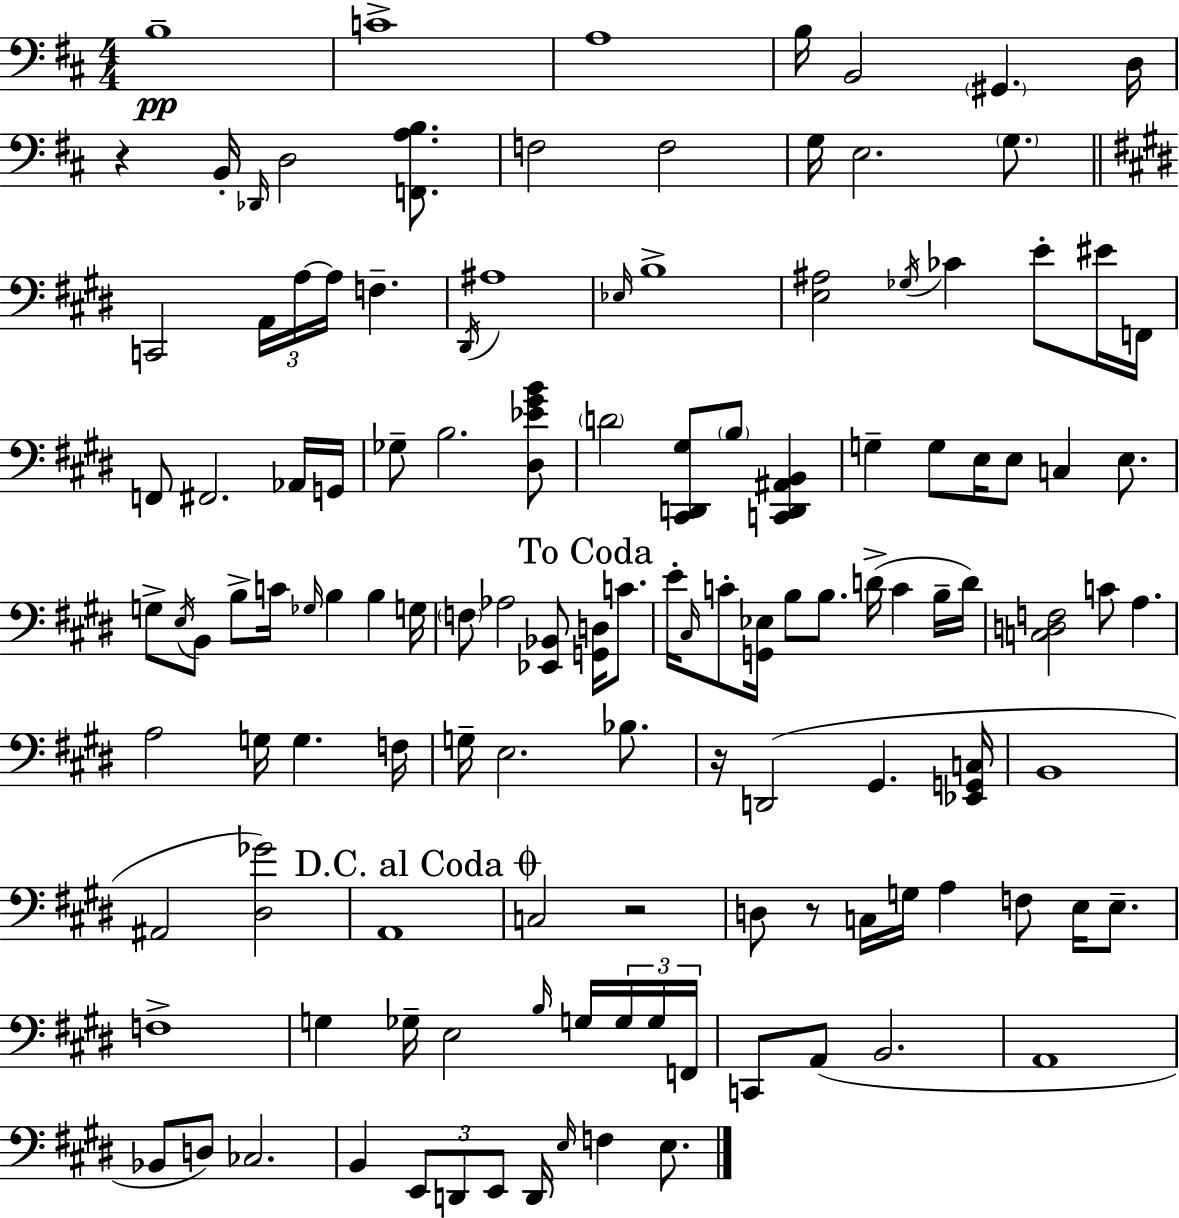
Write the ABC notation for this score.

X:1
T:
M:4/4
L:1/8
K:D clef=bass
!pp!!tenuto!B,8 | !accent!=C8 | A,8 | B,/2 B,,4 ^G,,3 D,/2 |
z2 .B,,/2 {_D,,/2} =D,4 [=F,,A,B,]3/2 | =F,4 =F,4 | G,/2 E,6 G,3/2 ||
K:E clef=bass
=C,,4 (3A,,/2 A,/2- A,/2 !tenuto!=F,3 | {/D,,/2} ^A,8 | {_E,/2} !accent!B,8 | [E,^A,]4 {/_G,/2} _C2 .E ^E/2 =F,,/2 |
=F,, ^F,,6 _A,,/2 =G,,/2 | !tenuto!_G, B,6 [D,_E^GB] | =D4 [C,,=D,,G,] B, [=C,,=D,,^A,,B,,]2 | !tenuto!=G,2 =G, E,/2 E, =C,2 E,3/2 |
!accent!=G, {/E,/2} B,, !accent!B, =C/2 {_G,/2} B,2 B,2 =G,/2 | =F, _A,4 [_E,,_B,,] [=G,,=D,]/2 =C3/2 "^To Coda"| .E/2 {C,/2} .=C [=G,,_E,]/2 B, B,3/2 (!accent!=D/2 =C2 !tenuto!B,/2 =D/2) | [=C,=D,=F,]4 =C A,3 |
A,4 =G,/2 =G,3 =F,/2 | !tenuto!=G,/2 E,6 _B,3/2 | z/2 (=D,,4 G,,3 [_E,,=G,,=C,]/2 | B,,8 |
^A,,4 [D,_G]4) | A,,8 "^D.C. al Coda"| !coda!=C,4 z4 | =D, z =C,/2 =G,/2 A,2 =F, E,/2 !tenuto!E,3/2 |
!accent!=F,8 | =G,2 !tenuto!_G,/2 E,4 {B,/2} =G,/2 (3=G,/2 =G,/2 =F,,/2 | =C,, (A,, B,,6 | A,,8 |
_B,, =D,) _C,6 | B,,2 (3E,, =D,, E,, =D,,/2 {E,/2} =F,2 E,3/2 |]